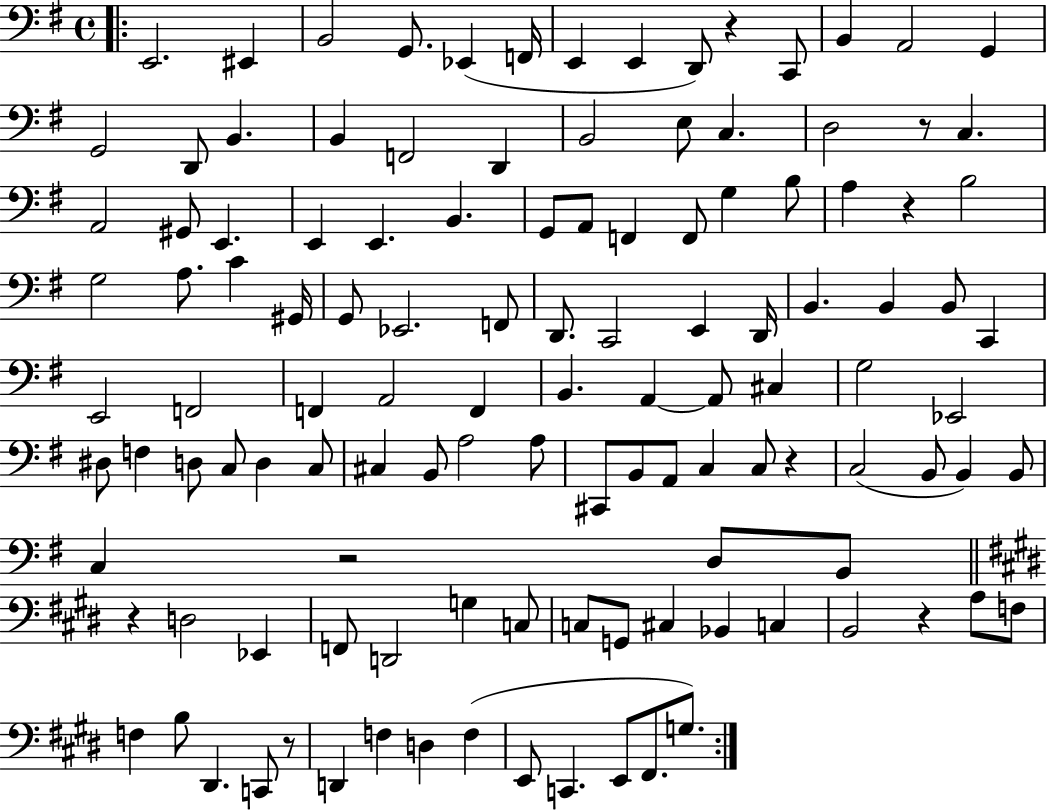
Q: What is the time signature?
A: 4/4